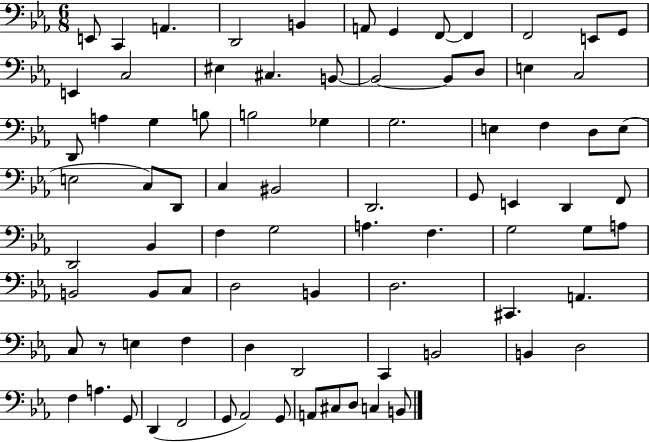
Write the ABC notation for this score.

X:1
T:
M:6/8
L:1/8
K:Eb clef=bass
=E,, C,,2 =A,,3 | D,,4 =B,,2 | =A,, G,,2 F,,- F,,2 | F,,4 =E,, G,, |
=E,,2 C,4 | ^E,2 ^C,3 =B,,- | =B,,4- =B,, D, | =E,2 C,4 |
D,, =A,2 G,2 =B, | =B,4 _G,2 | G,6 | =E,2 F,2 D, (=E, |
=E,4 C,) D,, | C,2 ^B,,4 | D,,6 | G,, =E,,2 D,,2 F,, |
D,,4 B,,2 | F,2 G,4 | =A,3 F,3 | G,4 G, =A, |
=B,,4 =B,, C, | D,4 =B,,2 | D,6 | ^C,,3 =A,,3 |
C, z =E,2 F,2 | D,2 D,,4 | C,,2 =B,,4 | =B,,2 D,4 |
F,2 =A,3 G,, | (D,,2 F,,4 | G,, A,,4) G,, | =A,, ^C, D, =C,2 =B,, |]